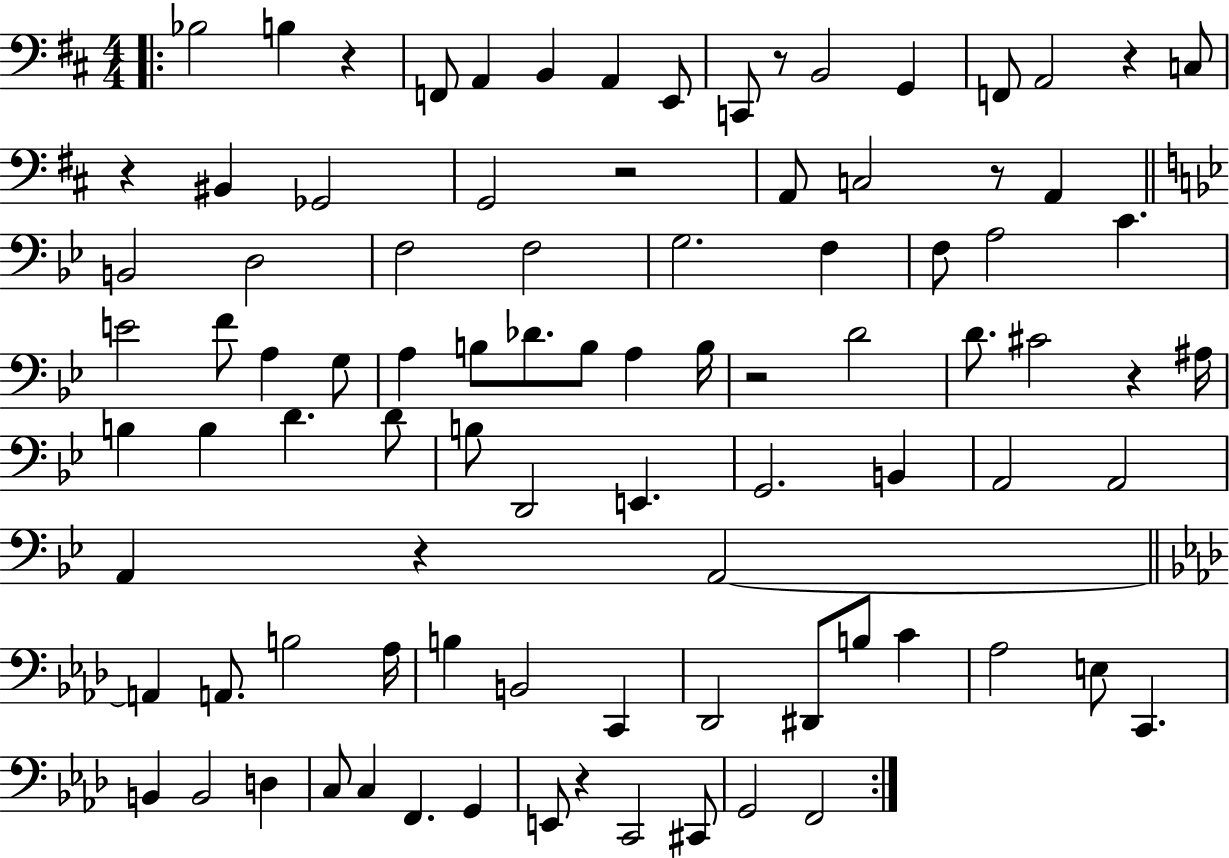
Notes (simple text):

Bb3/h B3/q R/q F2/e A2/q B2/q A2/q E2/e C2/e R/e B2/h G2/q F2/e A2/h R/q C3/e R/q B#2/q Gb2/h G2/h R/h A2/e C3/h R/e A2/q B2/h D3/h F3/h F3/h G3/h. F3/q F3/e A3/h C4/q. E4/h F4/e A3/q G3/e A3/q B3/e Db4/e. B3/e A3/q B3/s R/h D4/h D4/e. C#4/h R/q A#3/s B3/q B3/q D4/q. D4/e B3/e D2/h E2/q. G2/h. B2/q A2/h A2/h A2/q R/q A2/h A2/q A2/e. B3/h Ab3/s B3/q B2/h C2/q Db2/h D#2/e B3/e C4/q Ab3/h E3/e C2/q. B2/q B2/h D3/q C3/e C3/q F2/q. G2/q E2/e R/q C2/h C#2/e G2/h F2/h